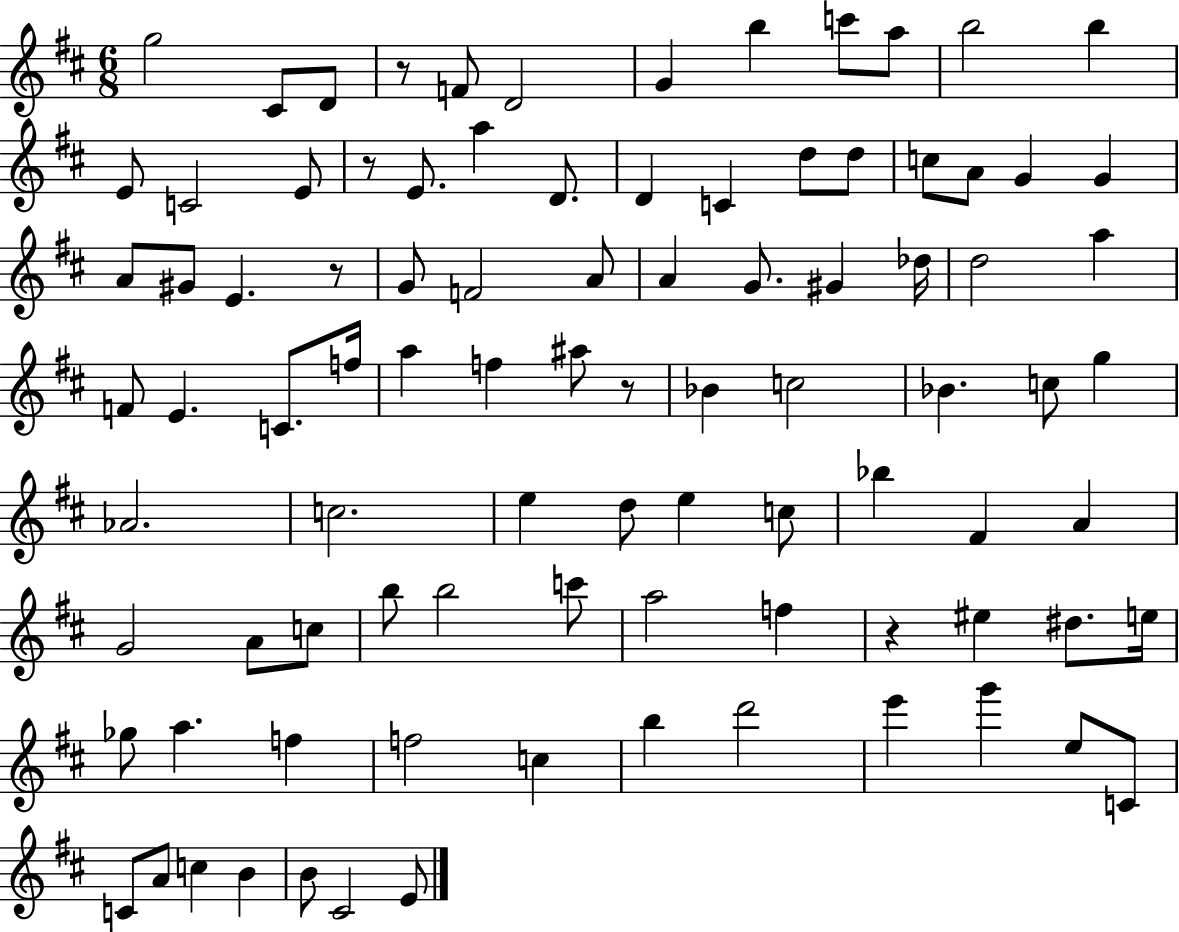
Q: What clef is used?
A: treble